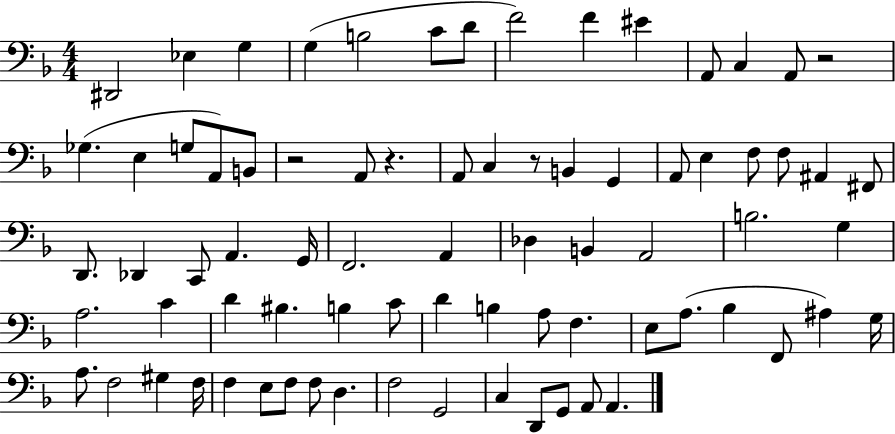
D#2/h Eb3/q G3/q G3/q B3/h C4/e D4/e F4/h F4/q E#4/q A2/e C3/q A2/e R/h Gb3/q. E3/q G3/e A2/e B2/e R/h A2/e R/q. A2/e C3/q R/e B2/q G2/q A2/e E3/q F3/e F3/e A#2/q F#2/e D2/e. Db2/q C2/e A2/q. G2/s F2/h. A2/q Db3/q B2/q A2/h B3/h. G3/q A3/h. C4/q D4/q B#3/q. B3/q C4/e D4/q B3/q A3/e F3/q. E3/e A3/e. Bb3/q F2/e A#3/q G3/s A3/e. F3/h G#3/q F3/s F3/q E3/e F3/e F3/e D3/q. F3/h G2/h C3/q D2/e G2/e A2/e A2/q.